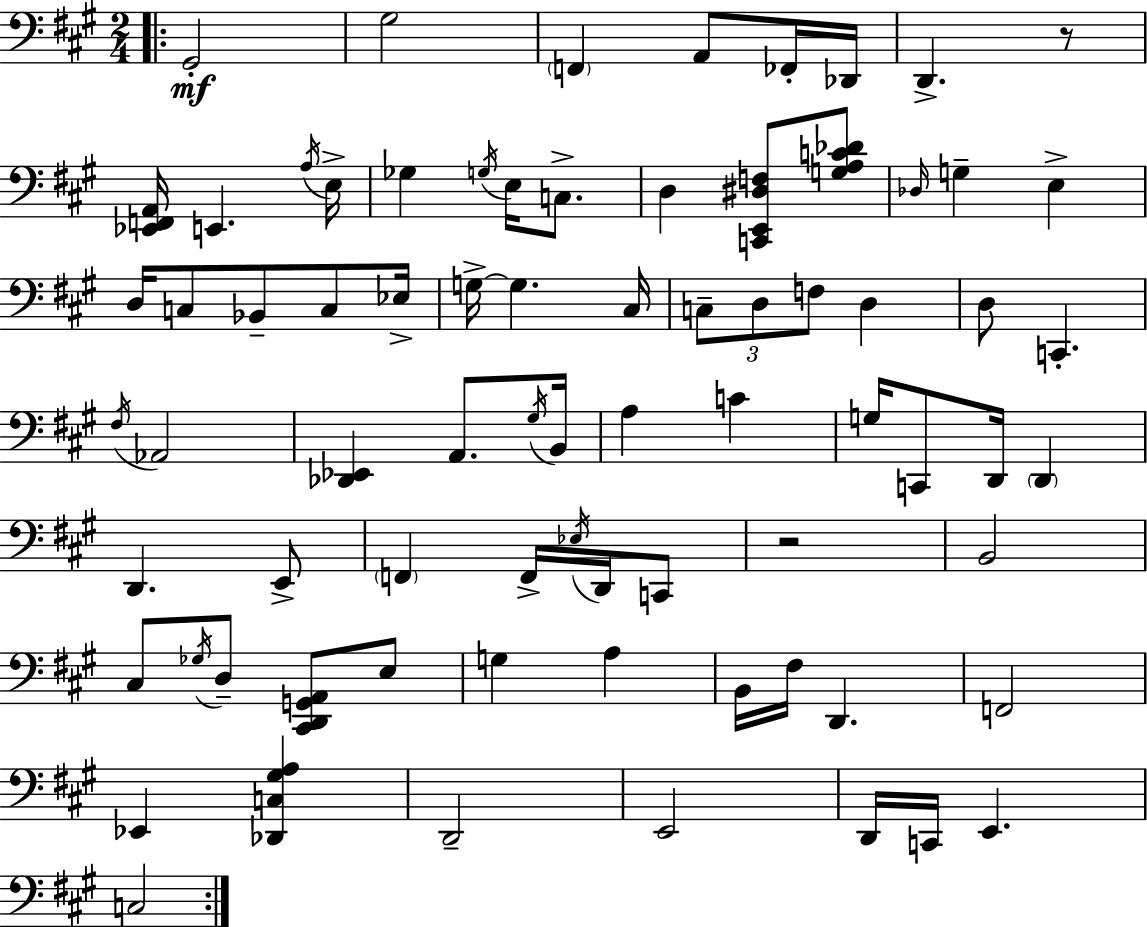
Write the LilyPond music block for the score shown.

{
  \clef bass
  \numericTimeSignature
  \time 2/4
  \key a \major
  \repeat volta 2 { \bar ".|:" gis,2-.\mf | gis2 | \parenthesize f,4 a,8 fes,16-. des,16 | d,4.-> r8 | \break <ees, f, a,>16 e,4. \acciaccatura { a16 } e16-> | ges4 \acciaccatura { g16 } e16 c8.-> | d4 <c, e, dis f>8 <g a c' des'>8 | \grace { des16 } g4-- e4-> | \break d16 c8 bes,8-- c8 ees16-> | g16->~ g4. cis16 | \tuplet 3/2 { c8-- d8 f8 } d4 | d8 c,4.-. | \break \acciaccatura { fis16 } aes,2 | <des, ees,>4 a,8. \acciaccatura { gis16 } b,16 | a4 c'4 | g16 c,8 d,16 \parenthesize d,4 | \break d,4. e,8-> | \parenthesize f,4 f,16-> \acciaccatura { ees16 } d,16 c,8 | r2 | b,2 | \break cis8 \acciaccatura { ges16 } d8-- <cis, d, g, a,>8 e8 | g4 a4 | b,16 fis16 d,4. | f,2 | \break ees,4 <des, c gis a>4 | d,2-- | e,2 | d,16 c,16 e,4. | \break c2 | }
}